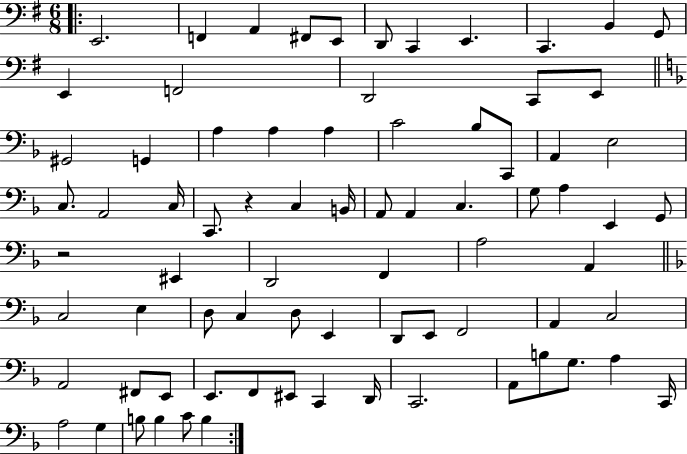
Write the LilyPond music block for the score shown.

{
  \clef bass
  \numericTimeSignature
  \time 6/8
  \key g \major
  \repeat volta 2 { \bar ".|:" e,2. | f,4 a,4 fis,8 e,8 | d,8 c,4 e,4. | c,4. b,4 g,8 | \break e,4 f,2 | d,2 c,8 e,8 | \bar "||" \break \key f \major gis,2 g,4 | a4 a4 a4 | c'2 bes8 c,8 | a,4 e2 | \break c8. a,2 c16 | c,8. r4 c4 b,16 | a,8 a,4 c4. | g8 a4 e,4 g,8 | \break r2 eis,4 | d,2 f,4 | a2 a,4 | \bar "||" \break \key d \minor c2 e4 | d8 c4 d8 e,4 | d,8 e,8 f,2 | a,4 c2 | \break a,2 fis,8 e,8 | e,8. f,8 eis,8 c,4 d,16 | c,2. | a,8 b8 g8. a4 c,16 | \break a2 g4 | b8 b4 c'8 b4 | }
}